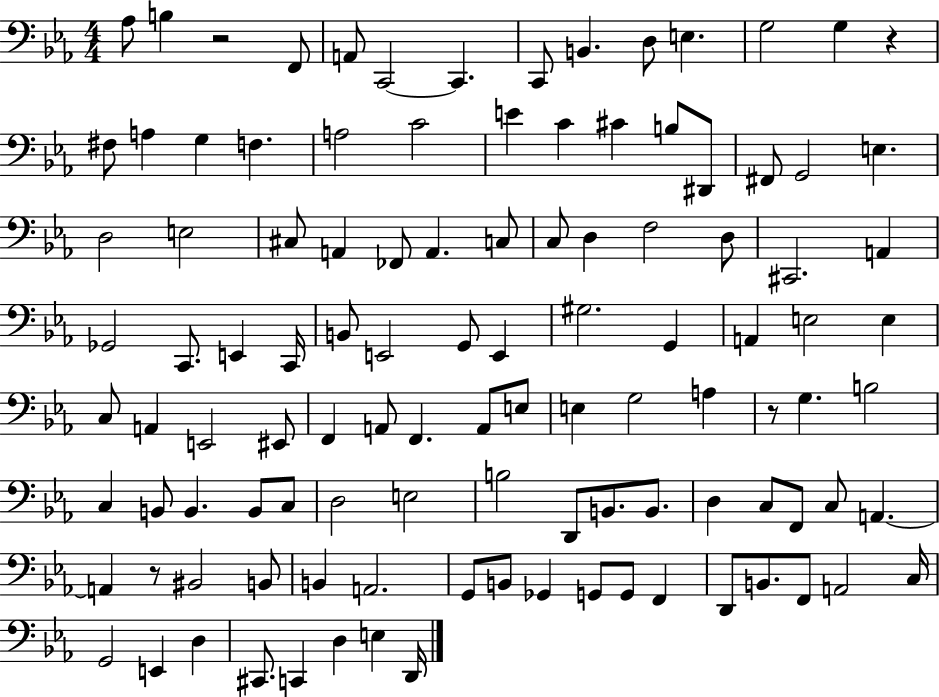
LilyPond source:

{
  \clef bass
  \numericTimeSignature
  \time 4/4
  \key ees \major
  aes8 b4 r2 f,8 | a,8 c,2~ c,4. | c,8 b,4. d8 e4. | g2 g4 r4 | \break fis8 a4 g4 f4. | a2 c'2 | e'4 c'4 cis'4 b8 dis,8 | fis,8 g,2 e4. | \break d2 e2 | cis8 a,4 fes,8 a,4. c8 | c8 d4 f2 d8 | cis,2. a,4 | \break ges,2 c,8. e,4 c,16 | b,8 e,2 g,8 e,4 | gis2. g,4 | a,4 e2 e4 | \break c8 a,4 e,2 eis,8 | f,4 a,8 f,4. a,8 e8 | e4 g2 a4 | r8 g4. b2 | \break c4 b,8 b,4. b,8 c8 | d2 e2 | b2 d,8 b,8. b,8. | d4 c8 f,8 c8 a,4.~ | \break a,4 r8 bis,2 b,8 | b,4 a,2. | g,8 b,8 ges,4 g,8 g,8 f,4 | d,8 b,8. f,8 a,2 c16 | \break g,2 e,4 d4 | cis,8. c,4 d4 e4 d,16 | \bar "|."
}